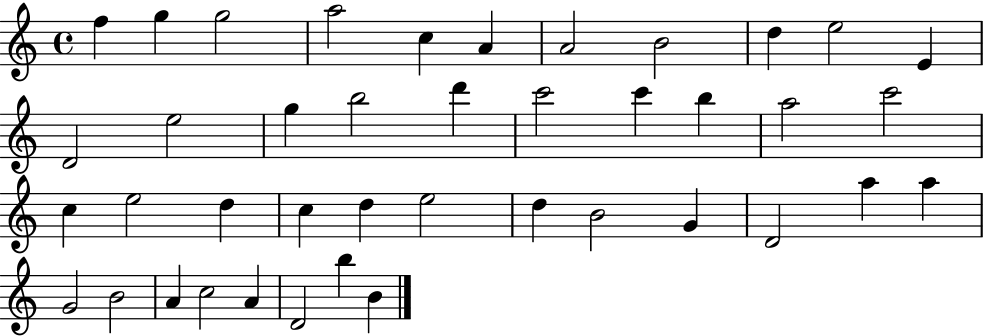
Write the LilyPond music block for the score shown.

{
  \clef treble
  \time 4/4
  \defaultTimeSignature
  \key c \major
  f''4 g''4 g''2 | a''2 c''4 a'4 | a'2 b'2 | d''4 e''2 e'4 | \break d'2 e''2 | g''4 b''2 d'''4 | c'''2 c'''4 b''4 | a''2 c'''2 | \break c''4 e''2 d''4 | c''4 d''4 e''2 | d''4 b'2 g'4 | d'2 a''4 a''4 | \break g'2 b'2 | a'4 c''2 a'4 | d'2 b''4 b'4 | \bar "|."
}